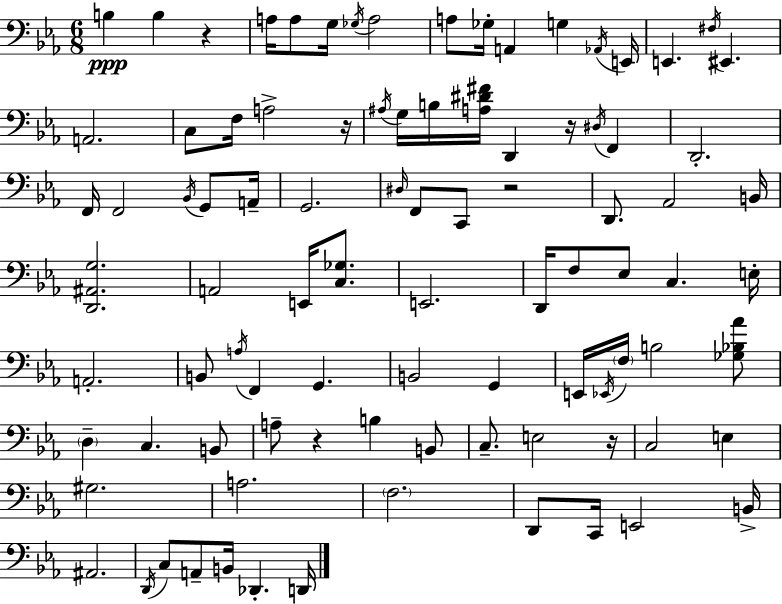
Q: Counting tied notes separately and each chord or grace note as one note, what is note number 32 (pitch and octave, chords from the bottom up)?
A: G2